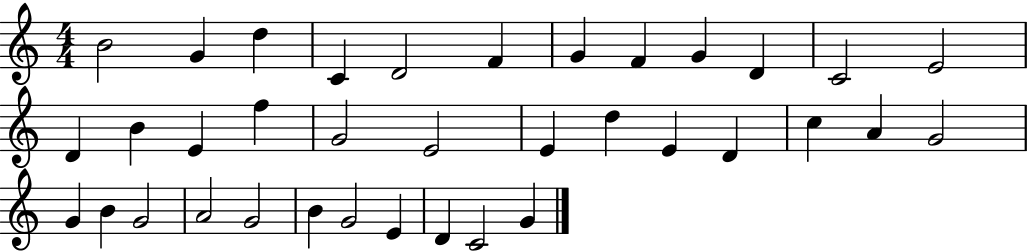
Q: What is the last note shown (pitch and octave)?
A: G4